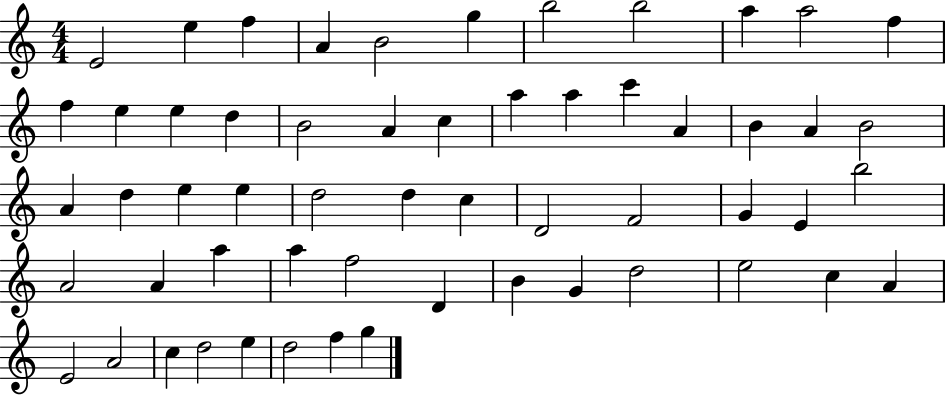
X:1
T:
M:4/4
L:1/8
K:C
E4 e2 f2 | A2 B4 g2 | b4 b4 | a2 a4 f2 |
f2 e2 e2 d2 | B4 A2 c2 | a2 a2 c'2 A2 | B2 A2 B4 |
A2 d2 e2 e2 | d4 d2 c2 | D4 F4 | G2 E2 b4 |
A4 A2 a2 | a2 f4 D2 | B2 G2 d4 | e4 c2 A2 |
E4 A4 | c2 d4 e2 | d4 f2 g2 |]